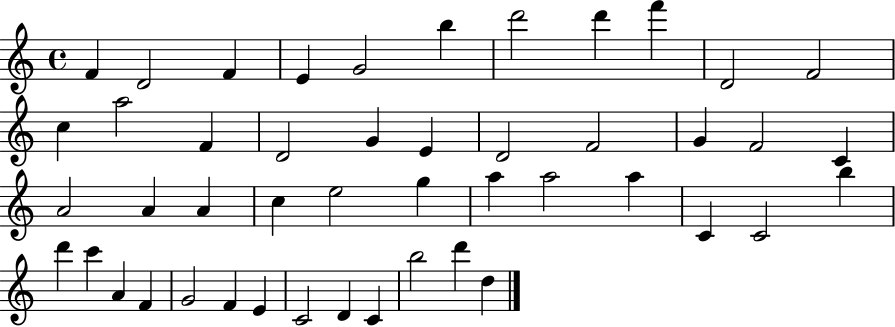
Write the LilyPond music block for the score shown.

{
  \clef treble
  \time 4/4
  \defaultTimeSignature
  \key c \major
  f'4 d'2 f'4 | e'4 g'2 b''4 | d'''2 d'''4 f'''4 | d'2 f'2 | \break c''4 a''2 f'4 | d'2 g'4 e'4 | d'2 f'2 | g'4 f'2 c'4 | \break a'2 a'4 a'4 | c''4 e''2 g''4 | a''4 a''2 a''4 | c'4 c'2 b''4 | \break d'''4 c'''4 a'4 f'4 | g'2 f'4 e'4 | c'2 d'4 c'4 | b''2 d'''4 d''4 | \break \bar "|."
}